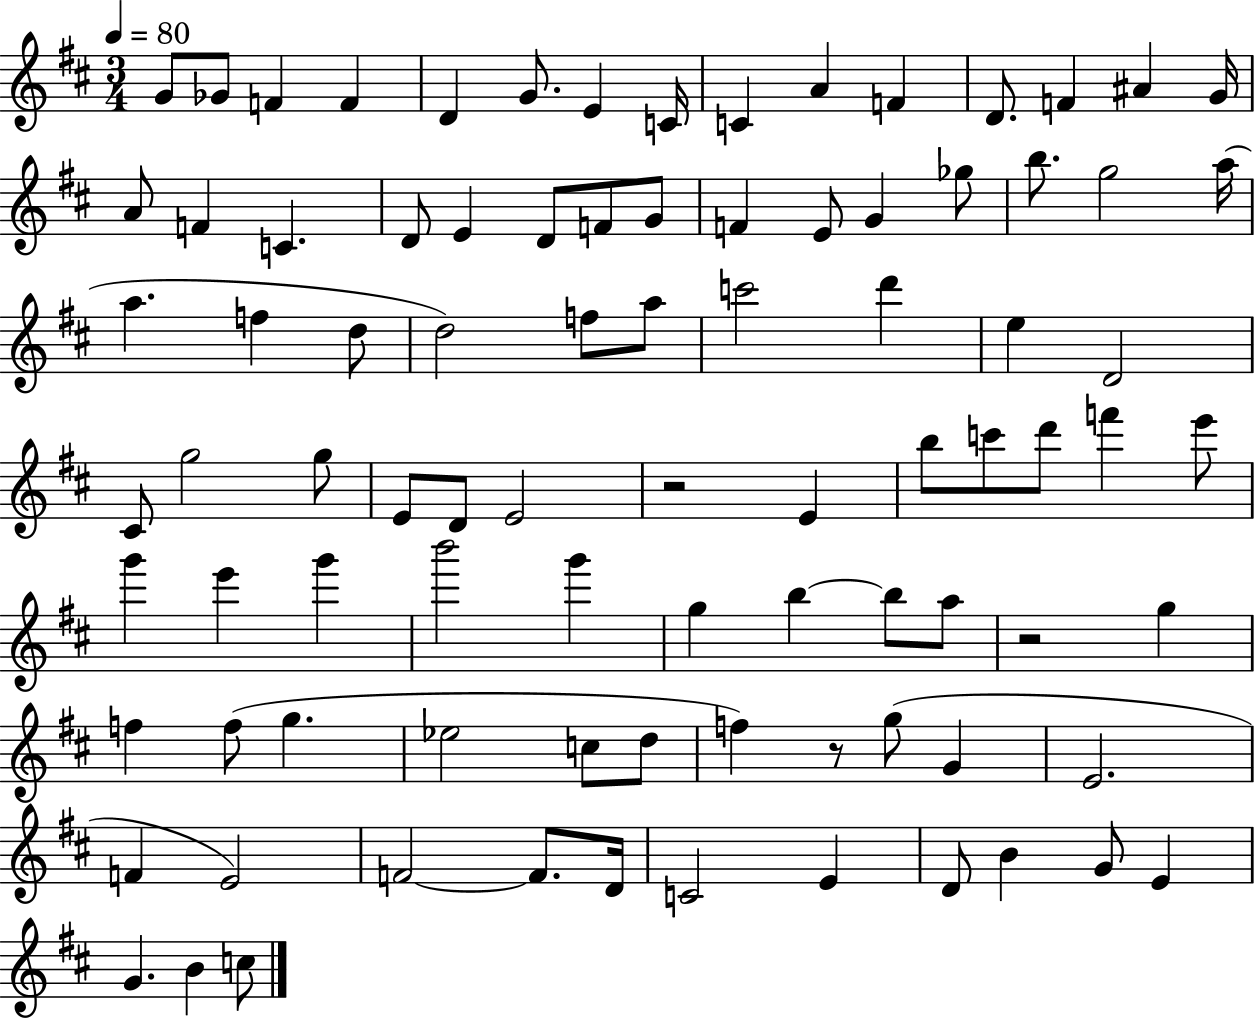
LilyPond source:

{
  \clef treble
  \numericTimeSignature
  \time 3/4
  \key d \major
  \tempo 4 = 80
  g'8 ges'8 f'4 f'4 | d'4 g'8. e'4 c'16 | c'4 a'4 f'4 | d'8. f'4 ais'4 g'16 | \break a'8 f'4 c'4. | d'8 e'4 d'8 f'8 g'8 | f'4 e'8 g'4 ges''8 | b''8. g''2 a''16( | \break a''4. f''4 d''8 | d''2) f''8 a''8 | c'''2 d'''4 | e''4 d'2 | \break cis'8 g''2 g''8 | e'8 d'8 e'2 | r2 e'4 | b''8 c'''8 d'''8 f'''4 e'''8 | \break g'''4 e'''4 g'''4 | b'''2 g'''4 | g''4 b''4~ b''8 a''8 | r2 g''4 | \break f''4 f''8( g''4. | ees''2 c''8 d''8 | f''4) r8 g''8( g'4 | e'2. | \break f'4 e'2) | f'2~ f'8. d'16 | c'2 e'4 | d'8 b'4 g'8 e'4 | \break g'4. b'4 c''8 | \bar "|."
}